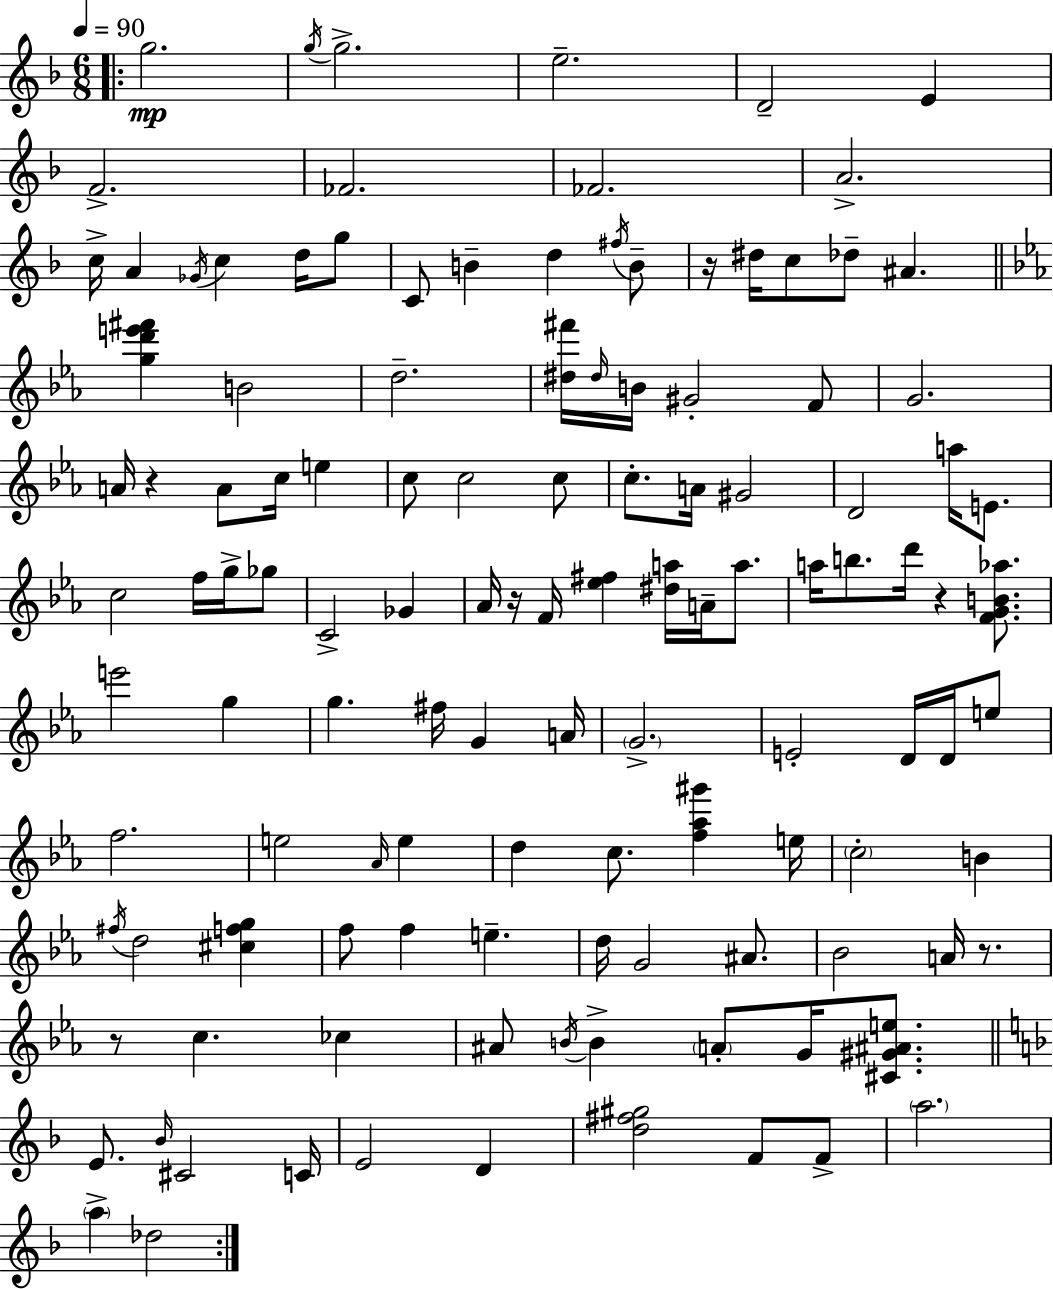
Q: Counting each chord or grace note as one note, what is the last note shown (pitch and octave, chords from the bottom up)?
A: Db5